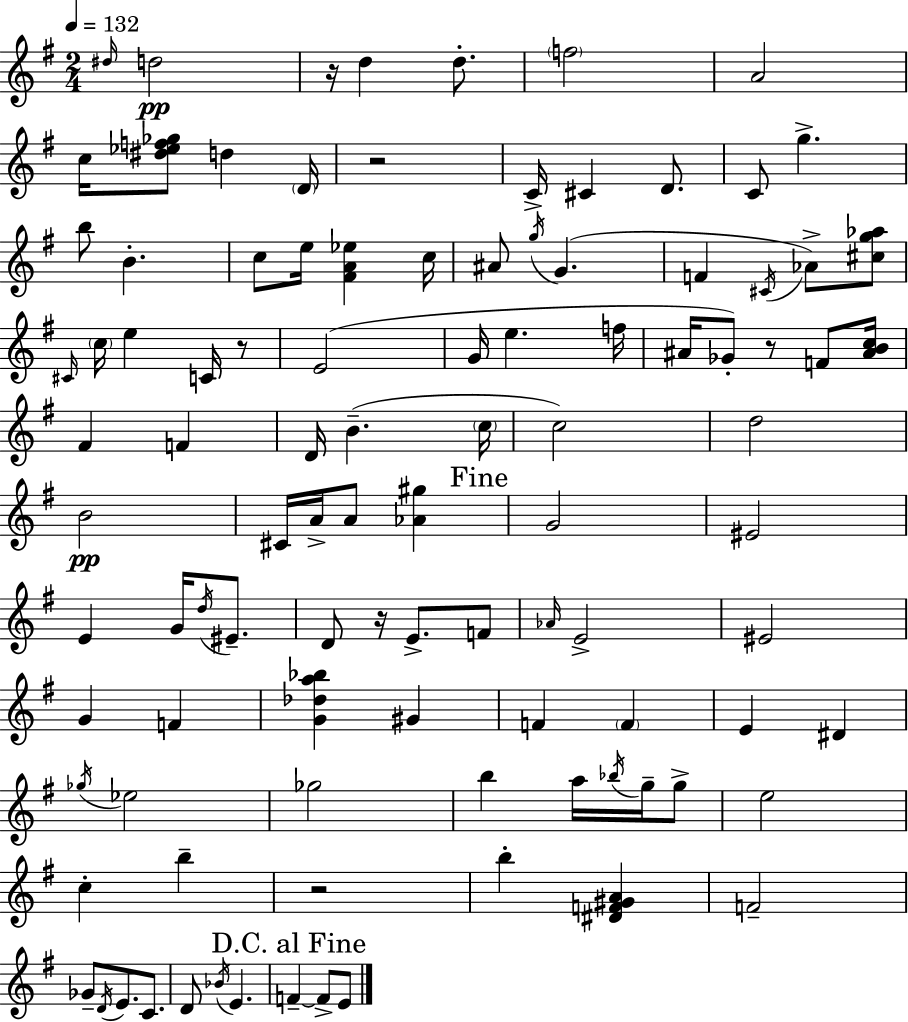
{
  \clef treble
  \numericTimeSignature
  \time 2/4
  \key g \major
  \tempo 4 = 132
  \grace { dis''16 }\pp d''2 | r16 d''4 d''8.-. | \parenthesize f''2 | a'2 | \break c''16 <dis'' ees'' f'' ges''>8 d''4 \parenthesize d'16 | r2 | c'16-> cis'4 d'8. | c'8 g''4.-> | \break b''8 b'4.-. | c''8 e''16 <fis' a' ees''>4 c''16 | ais'8 \acciaccatura { g''16 }( g'4. | f'4 \acciaccatura { cis'16 } aes'8->) <cis'' g'' aes''>8 | \break \grace { cis'16 } \parenthesize c''16 e''4 c'16 r8 | e'2( | g'16 e''4. f''16 | ais'16 ges'8-.) r8 f'8 <ais' b' c''>16 | \break fis'4 f'4 | d'16 b'4.--( \parenthesize c''16 | c''2) | d''2 | \break b'2\pp | cis'16 a'16-> a'8 <aes' gis''>4 | \once \override Score.RehearsalMark.break-visibility = #begin-of-line-invisible \once \override Score.RehearsalMark.self-alignment-X = #RIGHT \mark "Fine" g'2 | eis'2 | \break e'4 g'16 \acciaccatura { d''16 } eis'8.-- | d'8 r16 e'8.-> f'8 | \grace { aes'16 } e'2-> | eis'2 | \break g'4 f'4 | <g' des'' a'' bes''>4 gis'4 | f'4 \parenthesize f'4 | e'4 dis'4 | \break \acciaccatura { ges''16 } ees''2 | ges''2 | b''4 a''16 \acciaccatura { bes''16 } g''16-- g''8-> | e''2 | \break c''4-. b''4-- | r2 | b''4-. <dis' f' gis' a'>4 | f'2-- | \break ges'8-- \acciaccatura { d'16 } e'8. c'8. | d'8 \acciaccatura { bes'16 } e'4. | f'4--~ f'8-> e'8 | \once \override Score.RehearsalMark.break-visibility = #begin-of-line-invisible \once \override Score.RehearsalMark.self-alignment-X = #RIGHT \mark "D.C. al Fine" \bar "|."
}